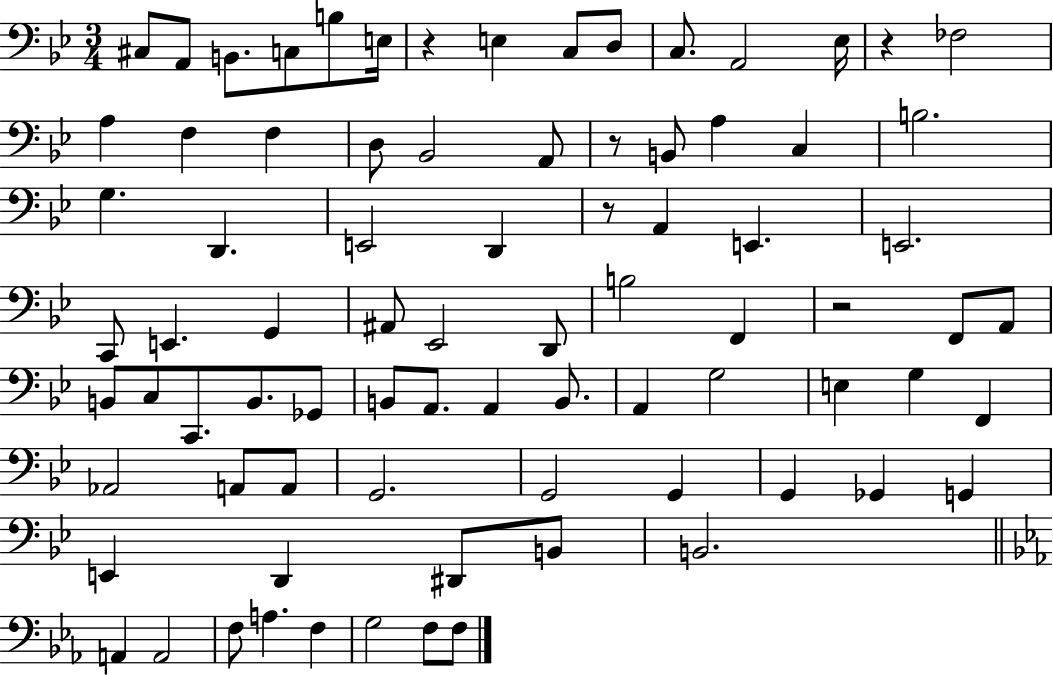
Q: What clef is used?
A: bass